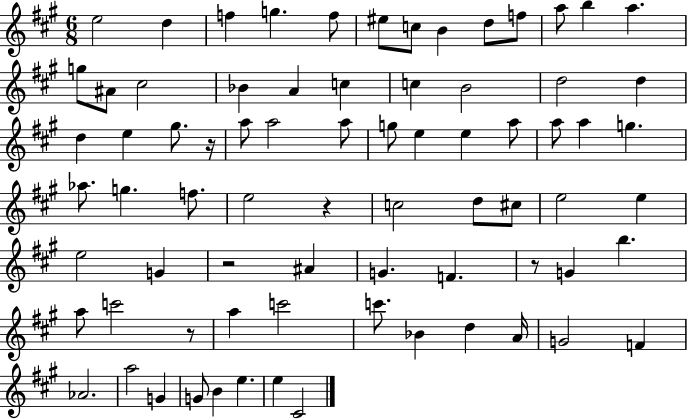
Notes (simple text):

E5/h D5/q F5/q G5/q. F5/e E#5/e C5/e B4/q D5/e F5/e A5/e B5/q A5/q. G5/e A#4/e C#5/h Bb4/q A4/q C5/q C5/q B4/h D5/h D5/q D5/q E5/q G#5/e. R/s A5/e A5/h A5/e G5/e E5/q E5/q A5/e A5/e A5/q G5/q. Ab5/e. G5/q. F5/e. E5/h R/q C5/h D5/e C#5/e E5/h E5/q E5/h G4/q R/h A#4/q G4/q. F4/q. R/e G4/q B5/q. A5/e C6/h R/e A5/q C6/h C6/e. Bb4/q D5/q A4/s G4/h F4/q Ab4/h. A5/h G4/q G4/e B4/q E5/q. E5/q C#4/h